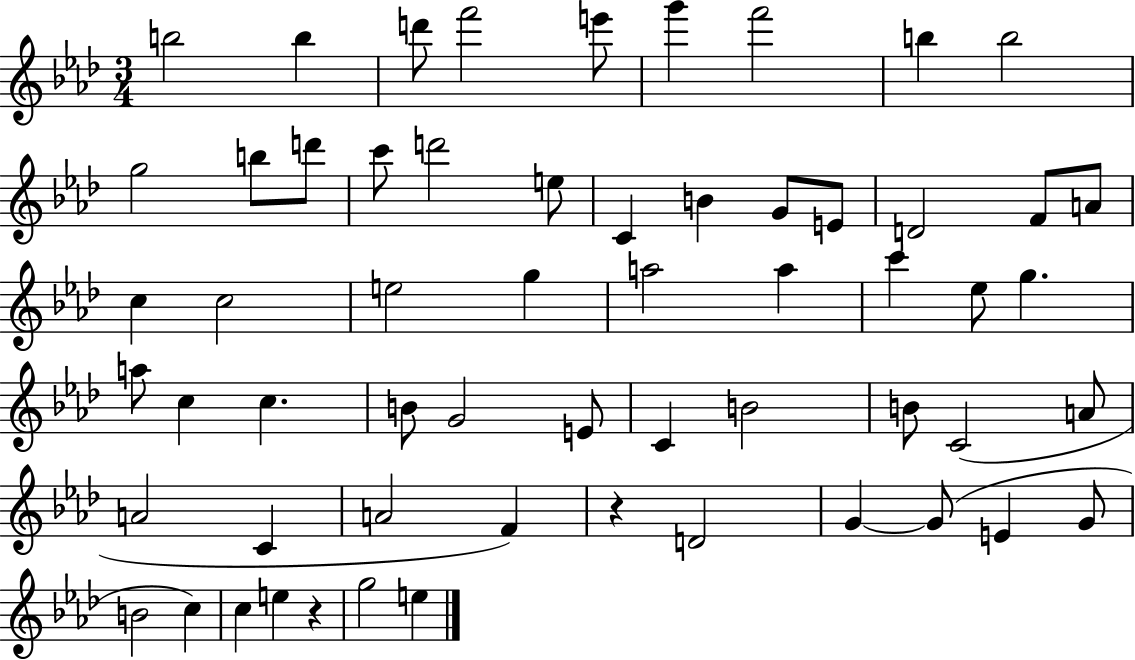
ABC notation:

X:1
T:
M:3/4
L:1/8
K:Ab
=b4 =b2 | =d' f'4 =e' | g'2 f'4 | =b2 =b4 |
g4 =b =d' | c' =d'4 =e | C2 =B2 G =E | =D4 F =A |
c2 c4 | =e4 g2 | =a4 =a2 | c'2 e g3 |
=a c2 c3 | =B G4 =E | C2 =B4 | =B (C4 =A |
=A4 C2 | =A4 F2) | z2 =D4 | G2- (G =E2 G |
=B4 c2) | c2 =e2 z2 | g4 =e2 |]